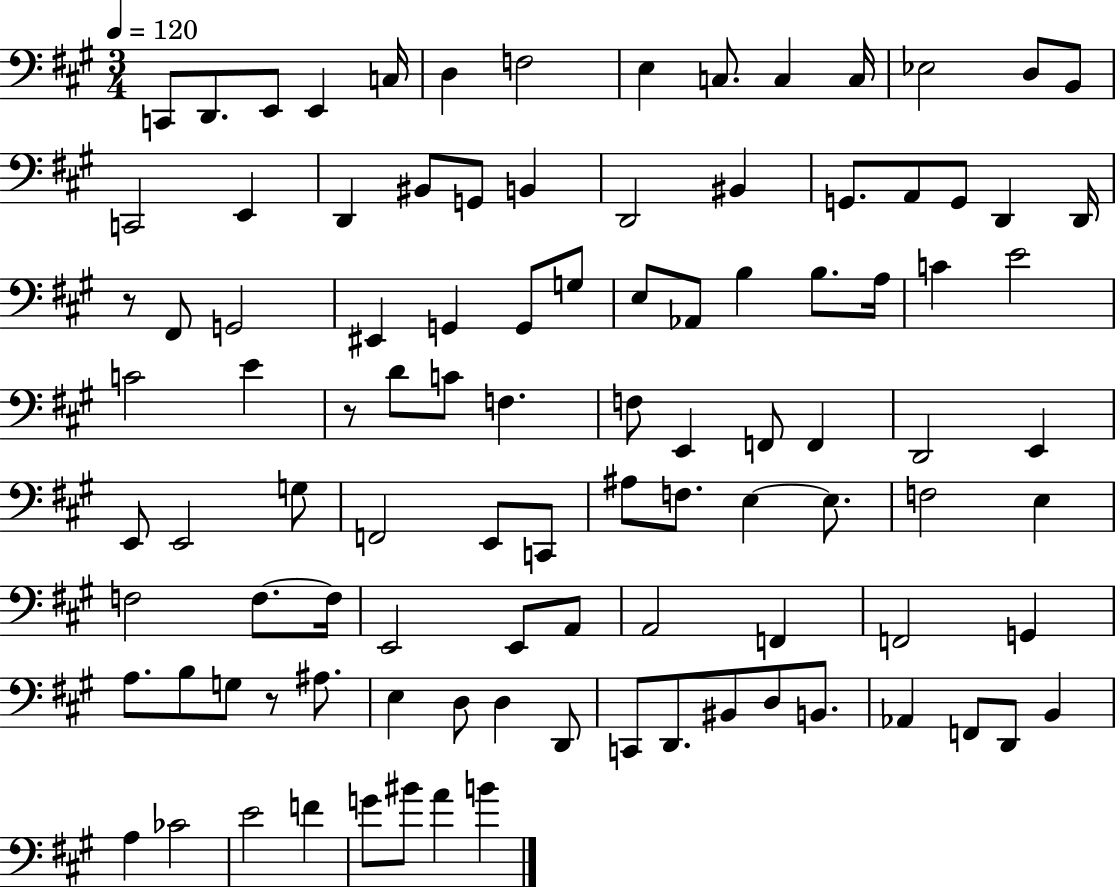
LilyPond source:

{
  \clef bass
  \numericTimeSignature
  \time 3/4
  \key a \major
  \tempo 4 = 120
  c,8 d,8. e,8 e,4 c16 | d4 f2 | e4 c8. c4 c16 | ees2 d8 b,8 | \break c,2 e,4 | d,4 bis,8 g,8 b,4 | d,2 bis,4 | g,8. a,8 g,8 d,4 d,16 | \break r8 fis,8 g,2 | eis,4 g,4 g,8 g8 | e8 aes,8 b4 b8. a16 | c'4 e'2 | \break c'2 e'4 | r8 d'8 c'8 f4. | f8 e,4 f,8 f,4 | d,2 e,4 | \break e,8 e,2 g8 | f,2 e,8 c,8 | ais8 f8. e4~ e8. | f2 e4 | \break f2 f8.~ f16 | e,2 e,8 a,8 | a,2 f,4 | f,2 g,4 | \break a8. b8 g8 r8 ais8. | e4 d8 d4 d,8 | c,8 d,8. bis,8 d8 b,8. | aes,4 f,8 d,8 b,4 | \break a4 ces'2 | e'2 f'4 | g'8 bis'8 a'4 b'4 | \bar "|."
}